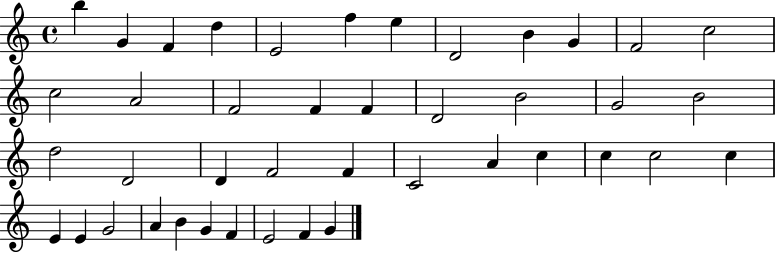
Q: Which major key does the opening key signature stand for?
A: C major